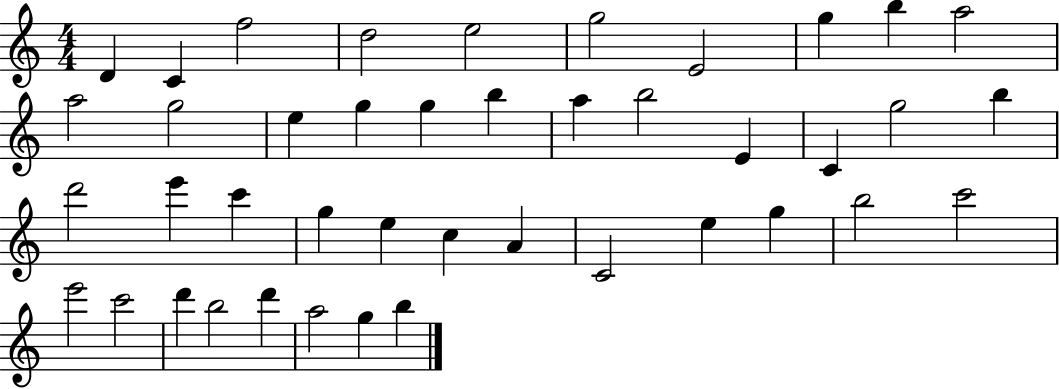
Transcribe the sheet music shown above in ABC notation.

X:1
T:
M:4/4
L:1/8
K:C
D2 C2 f4 | d4 e4 | g4 E4 | g2 b2 a4 |
a4 g4 | e2 g2 g2 b2 | a2 b4 E2 | C2 g4 b2 |
d'4 e'2 c'2 | g2 e2 c2 A2 | C4 e2 g2 | b4 c'4 |
e'4 c'4 | d'2 b4 d'2 | a4 g2 b2 |]